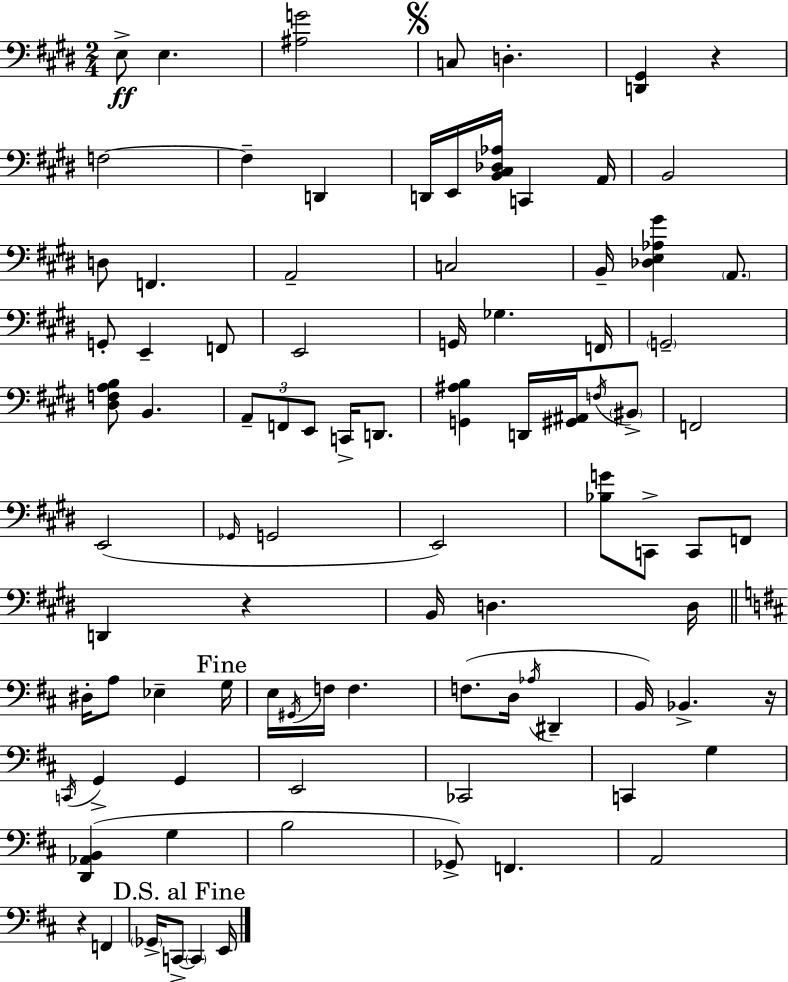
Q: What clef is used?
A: bass